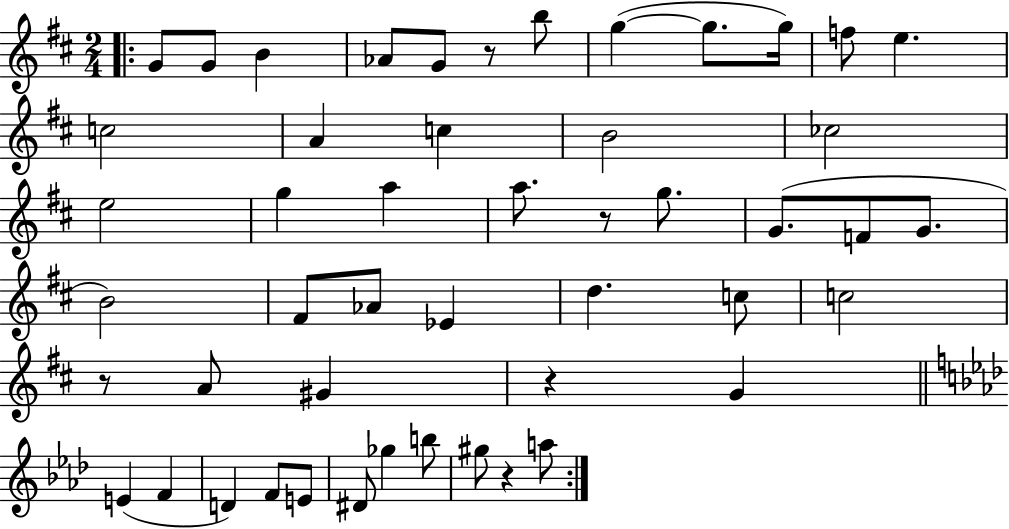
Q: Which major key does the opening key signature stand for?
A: D major